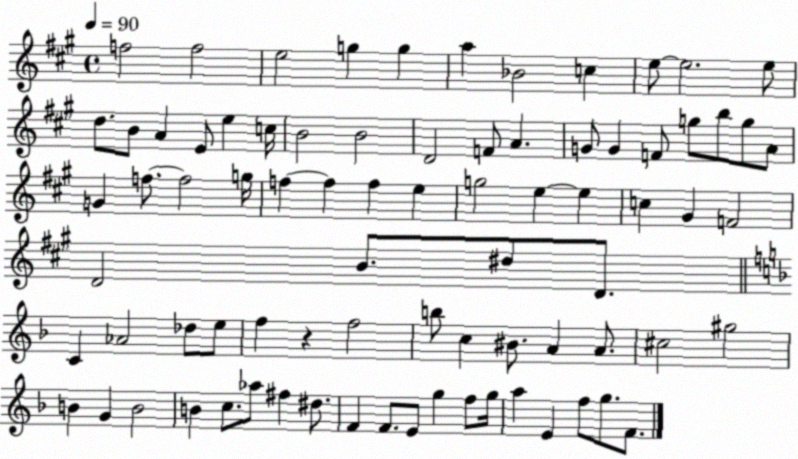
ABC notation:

X:1
T:
M:C
L:1/8
Q:1/4=90
K:A
=f4 =f4 | e4 =g2 =g2 | a2 _B4 =c2 | e- e6 e |
d3/2 B A2 E e2 =c/2 | B4 B4 | D4 =F A3 | =G =G2 =F =g b =g A |
=G2 =f3/2- =f4 =g/2 | =f2- =f2 =f2 e2 | =g4 e2- e2 | =c2 G2 =F4 |
D4 B3/2 ^d =D3/2 ||
K:F
C2 _A4 _d e | f2 z2 f4 | =b c2 ^B3/2 A2 A3/2 | ^c4 ^g4 |
=B2 G2 =B4 | =B2 c3/2 _a ^f2 ^d3/2 | F2 F3/2 E g2 f g/2 | a2 E2 f g3/2 F3/2 |]